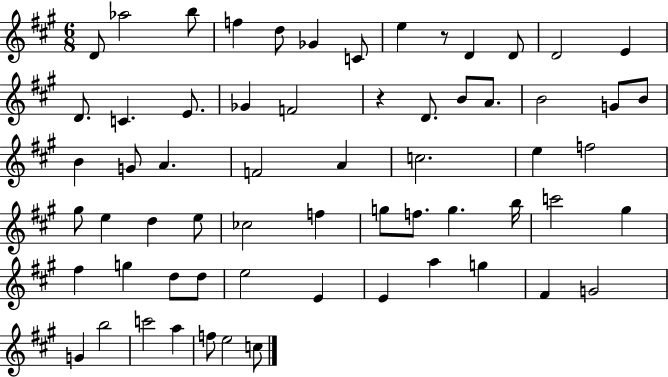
{
  \clef treble
  \numericTimeSignature
  \time 6/8
  \key a \major
  d'8 aes''2 b''8 | f''4 d''8 ges'4 c'8 | e''4 r8 d'4 d'8 | d'2 e'4 | \break d'8. c'4. e'8. | ges'4 f'2 | r4 d'8. b'8 a'8. | b'2 g'8 b'8 | \break b'4 g'8 a'4. | f'2 a'4 | c''2. | e''4 f''2 | \break gis''8 e''4 d''4 e''8 | ces''2 f''4 | g''8 f''8. g''4. b''16 | c'''2 gis''4 | \break fis''4 g''4 d''8 d''8 | e''2 e'4 | e'4 a''4 g''4 | fis'4 g'2 | \break g'4 b''2 | c'''2 a''4 | f''8 e''2 c''8 | \bar "|."
}